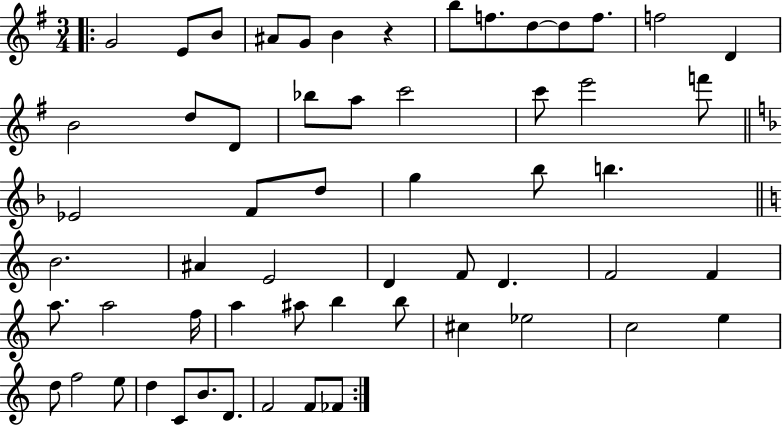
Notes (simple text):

G4/h E4/e B4/e A#4/e G4/e B4/q R/q B5/e F5/e. D5/e D5/e F5/e. F5/h D4/q B4/h D5/e D4/e Bb5/e A5/e C6/h C6/e E6/h F6/e Eb4/h F4/e D5/e G5/q Bb5/e B5/q. B4/h. A#4/q E4/h D4/q F4/e D4/q. F4/h F4/q A5/e. A5/h F5/s A5/q A#5/e B5/q B5/e C#5/q Eb5/h C5/h E5/q D5/e F5/h E5/e D5/q C4/e B4/e. D4/e. F4/h F4/e Fb4/e